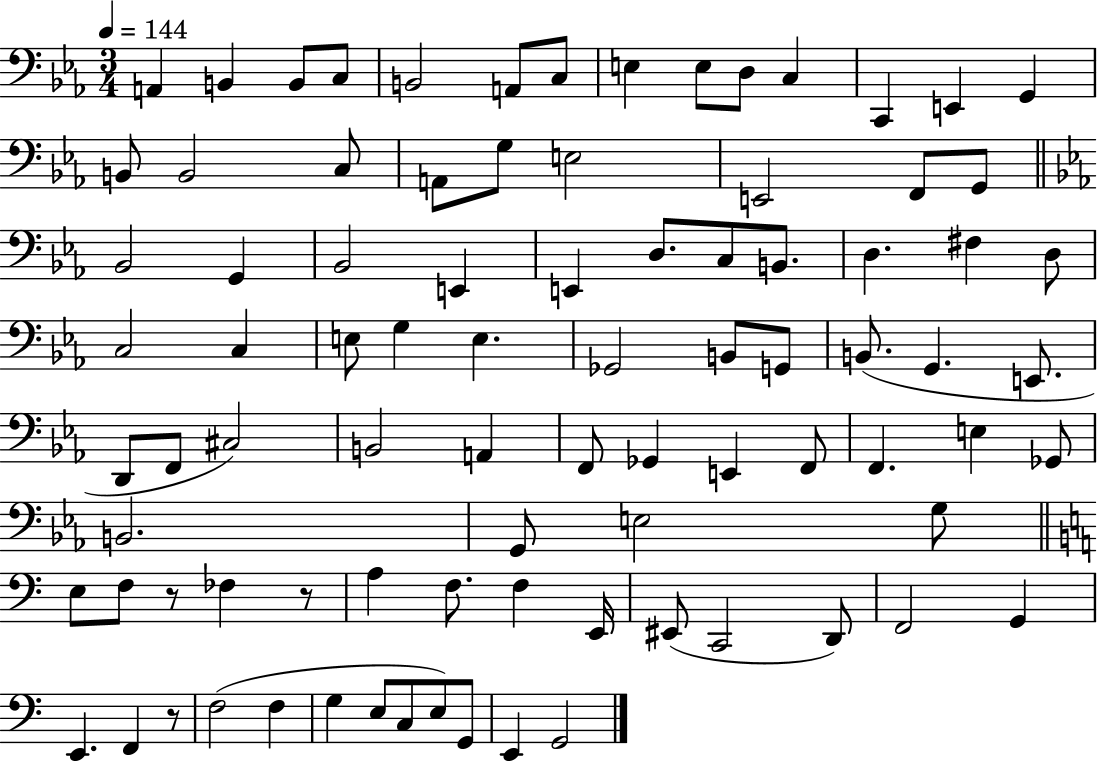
X:1
T:
M:3/4
L:1/8
Q:1/4=144
K:Eb clef=bass
=A,,2 =B,,2 =B,, C, | =B,,4 =A,, C, | =E,2 =E, D, C,2 | C,,2 =E,,2 G,,2 |
=B,, =B,,4 C, | =A,, G, =E,4 | =E,,4 F,, G,, ||
K:Eb clef=bass
B,,4 G,,2 | B,,4 =E,,2 | =E,,2 D,3/2 C, =B,,3/2 | D,3 ^F,2 D, |
C,4 C,2 | =E, G,2 =E,3 | _G,,4 =B,, =G,, | (=B,,3/2 G,,3 =E,,3/2 |
D,, F,, ^C,4) | =B,,4 =A,,2 | F,, _G,,2 =E,,2 F,, | F,,3 =E,2 _G,, |
=B,,6 | G,, =E,4 G, ||
K:C clef=bass
E, F, z _F,2 z | A,2 F,3/2 F,2 E,,/2 | (^E,, C,,4 D,,) | F,,4 G,,2 |
E,,3 F,,2 z | (F,4 F,2 | G,2 E, C, E,) G,, | E,,2 G,,4 |]